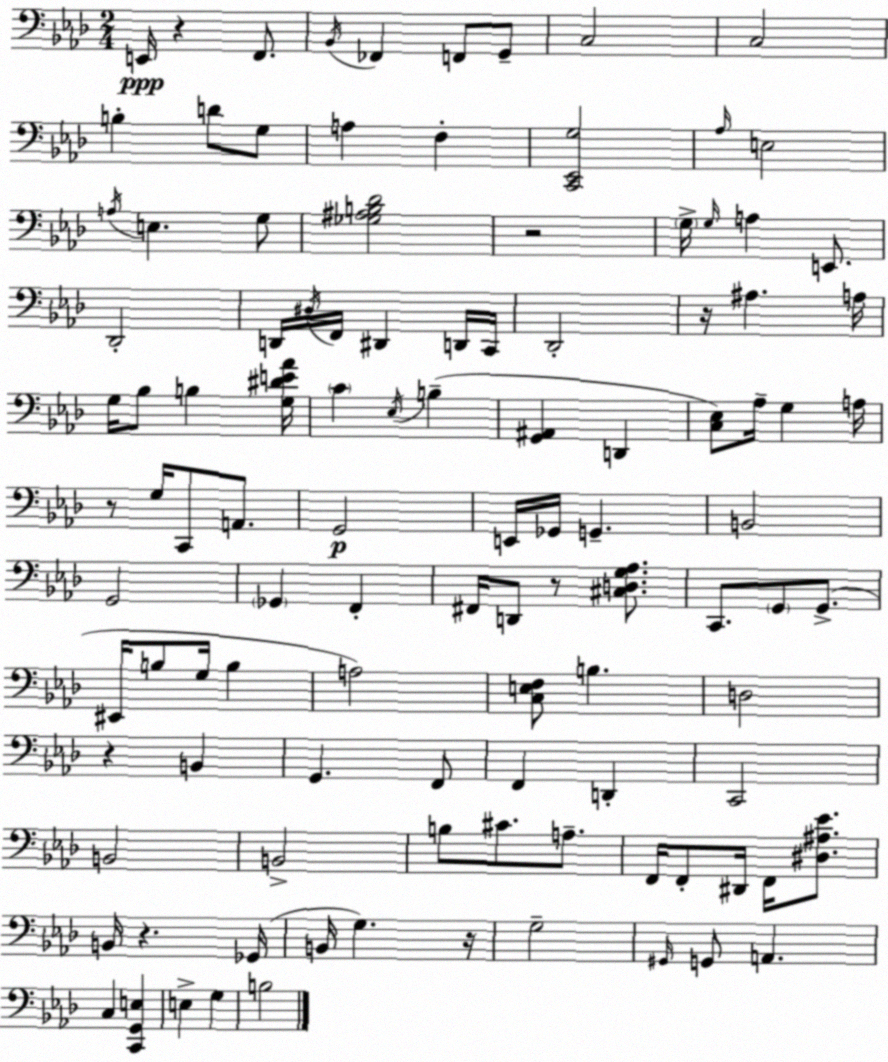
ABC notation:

X:1
T:
M:2/4
L:1/8
K:Fm clef=bass
!ppp!=E,,/2 z2 F,,3/2 | {/B,,/2} _F,,2 =F,, !tenuto!G,, | C,4 | C,4 |
.=B,2 =D G, | =A,2 .F,2 | [C,,E,,G,]4 | {A,/2} =E,4 |
{/=A,/2} =E,3 G, | [_G,^A,=B,D]4 | z4 | !accent!G,/2 {G,/2} =A,2 =E,,3/2 |
.D,,4 | =D,,/2 {/^D,/2} F,,/2 ^D,,2 =D,,/2 C,,/2 | .D,,4 | z/2 ^A,3 =A,/2 |
G,/2 B, =B,2 [G,^D=EA]/2 | C2 {/E,/2} (!tenuto!=B,2 | [G,,^A,,]2 =D,,2 | [C,E,]) !tenuto!A,/2 G,2 =A,/2 |
z G,/2 C,, =A,,3/2 | !p!G,,4 | =E,,/2 _G,,/2 !tenuto!=G,,3 | =B,,4 |
G,,4 | _G,,2 .F,,2 | ^F,,/2 =D,, z [^C,=D,G,A,]3/2 | C,,3/2 G,, (!accent!G,,3/2 |
^E,,/2 =B, G,/2 =B,2 | =A,4) | [C,=E,F,] =B,3 | =D,4 |
z2 =B,,2 | G,,3 F,, | F,,2 .=D,,2 | C,,4 |
=B,,4 | !accent!=B,,4 | =B, ^C3/2 !tenuto!=A,3/2 | F,,/2 .F,, ^D,,/2 F,,/2 [^D,^A,E]3/2 |
=B,,/2 z3 (_G,,/2 | =B,,/2 G,3) z/2 | !tenuto!G,4 | {^G,,/2} =G,, =A,,3 |
C,2 [C,,G,,=E,]2 | !accent!=E,2 G,2 | =B,4 |]